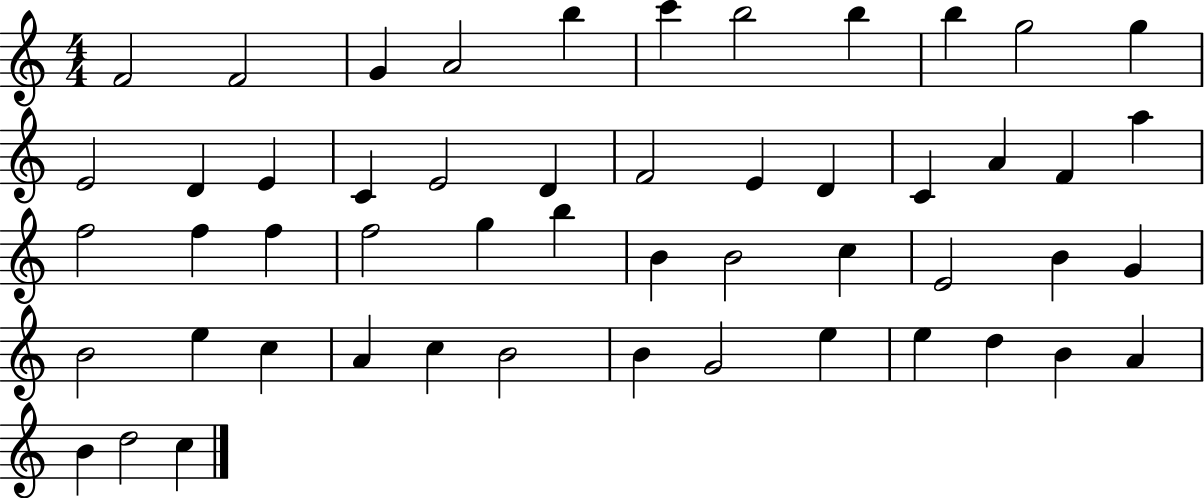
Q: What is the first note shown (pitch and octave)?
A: F4